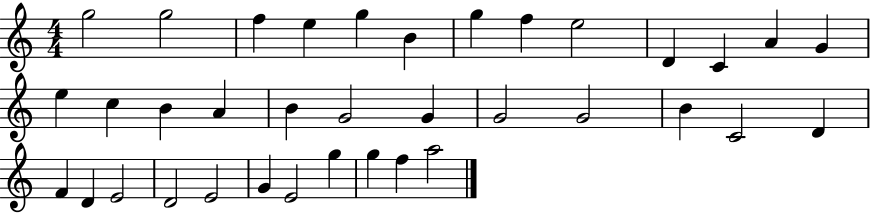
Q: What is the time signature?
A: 4/4